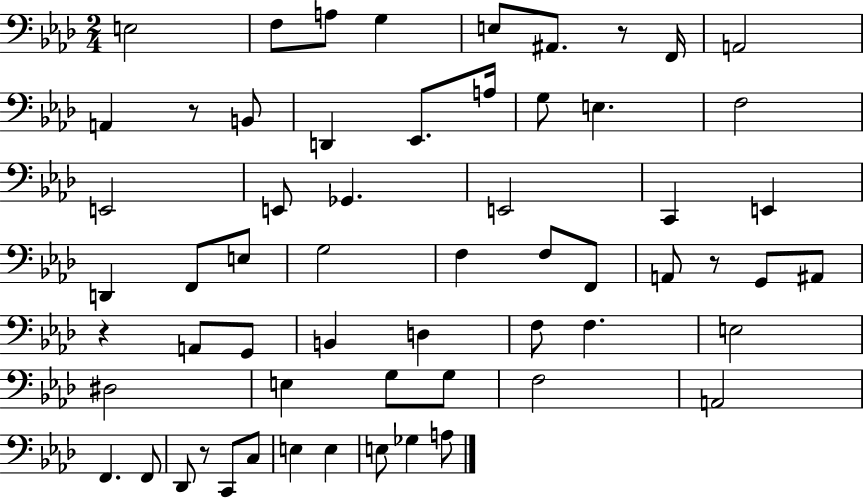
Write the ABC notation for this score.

X:1
T:
M:2/4
L:1/8
K:Ab clef=bass
=E,4 | F, =A, G,2 | =E, ^A,,3/2 z F,,/2 | =A,,4 |
=A,,2 z =B,, | =D,,2 E,,3/2 =A,/2 | G, =E,3 | F,4 |
=E,,4 | =E,, _G,,3 | =E,,4 | C,,2 =E,,2 |
=D,,2 F,, =E, | G,4 | F,2 F, F,, | =A,, z G,, ^A,, |
z2 =A,, G,, | =B,,2 =D,2 | F, F,3 | =E,4 |
^D,4 | =E,2 G, G, | F,4 | =A,,4 |
F,,3 F,, | D,, z C,, C, | =E,2 =E,2 | =E, _G,2 =A, |]